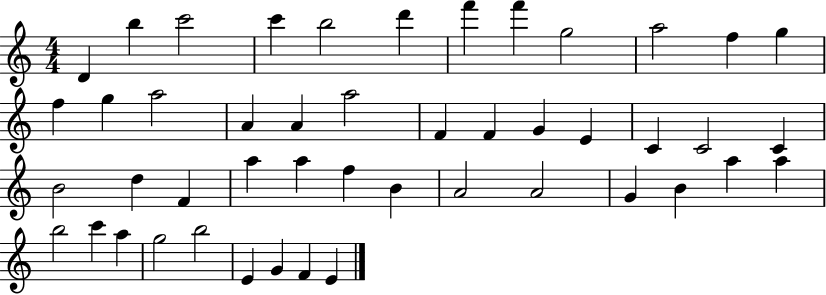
X:1
T:
M:4/4
L:1/8
K:C
D2 b2 c'4 | c'2 b4 d'2 | f'2 f'2 g4 | a4 f2 g2 |
f2 g2 a4 | A2 A2 a4 | F2 F2 G2 E2 | C2 C4 C2 |
B4 d2 F2 | a2 a2 f2 B2 | A4 A4 | G2 B2 a2 a2 |
b4 c'2 a2 | g4 b4 | E2 G2 F2 E2 |]